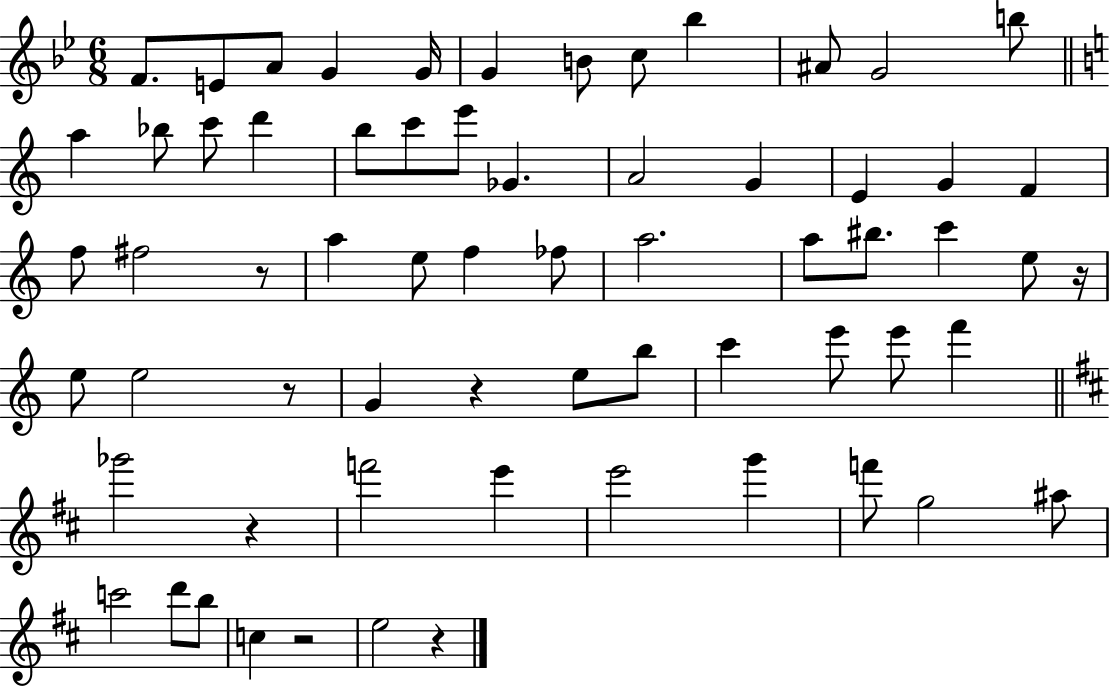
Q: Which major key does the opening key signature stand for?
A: Bb major